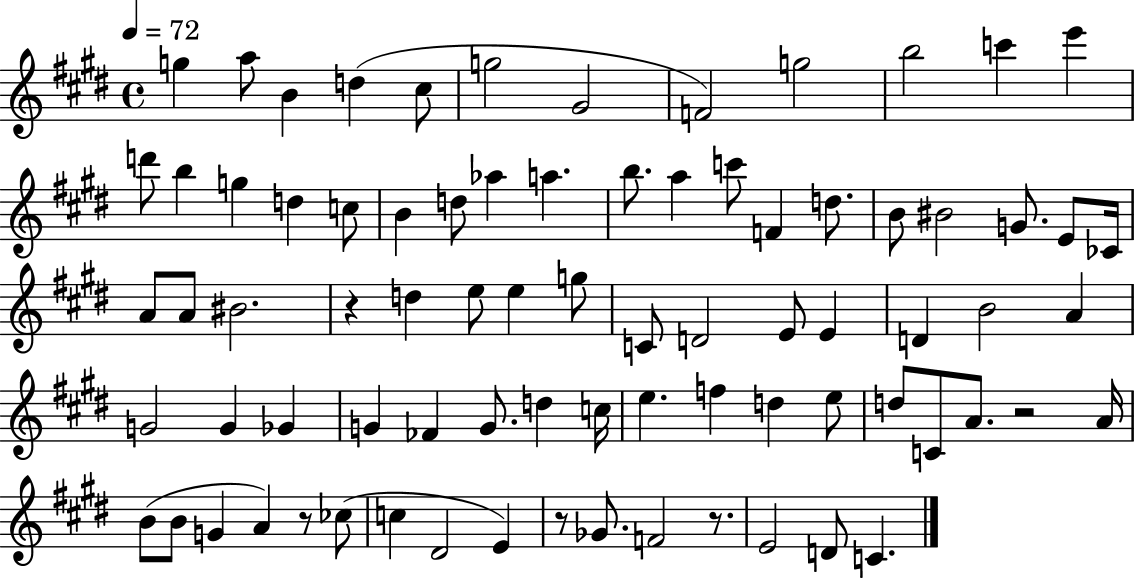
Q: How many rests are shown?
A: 5